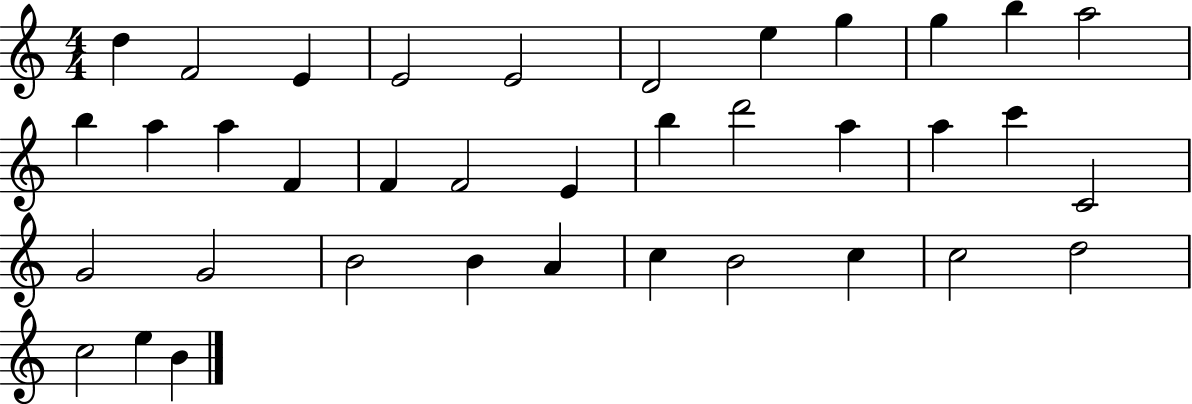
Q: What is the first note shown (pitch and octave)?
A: D5